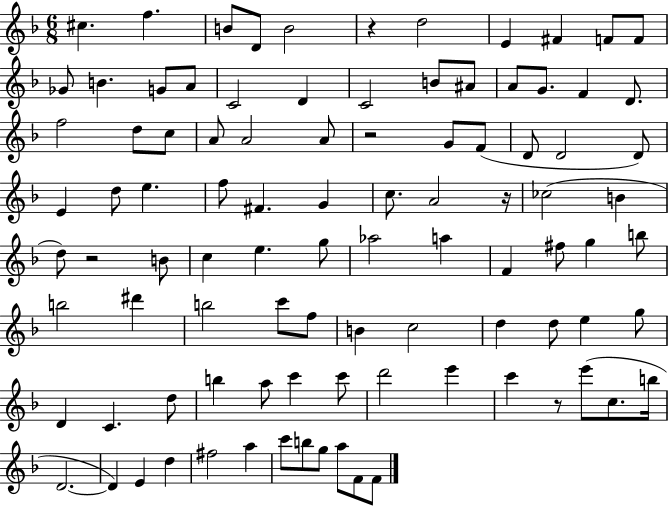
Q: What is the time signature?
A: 6/8